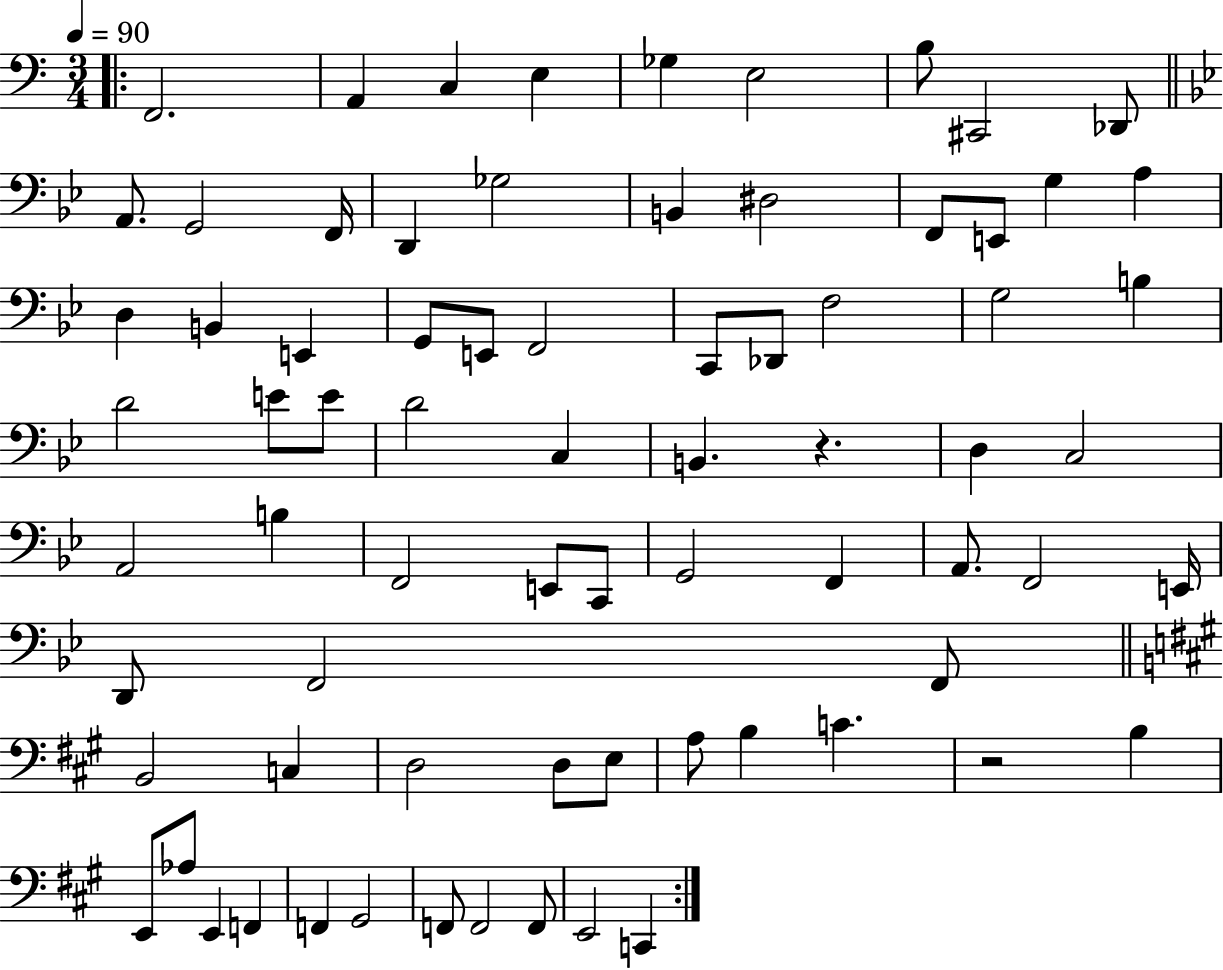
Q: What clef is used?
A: bass